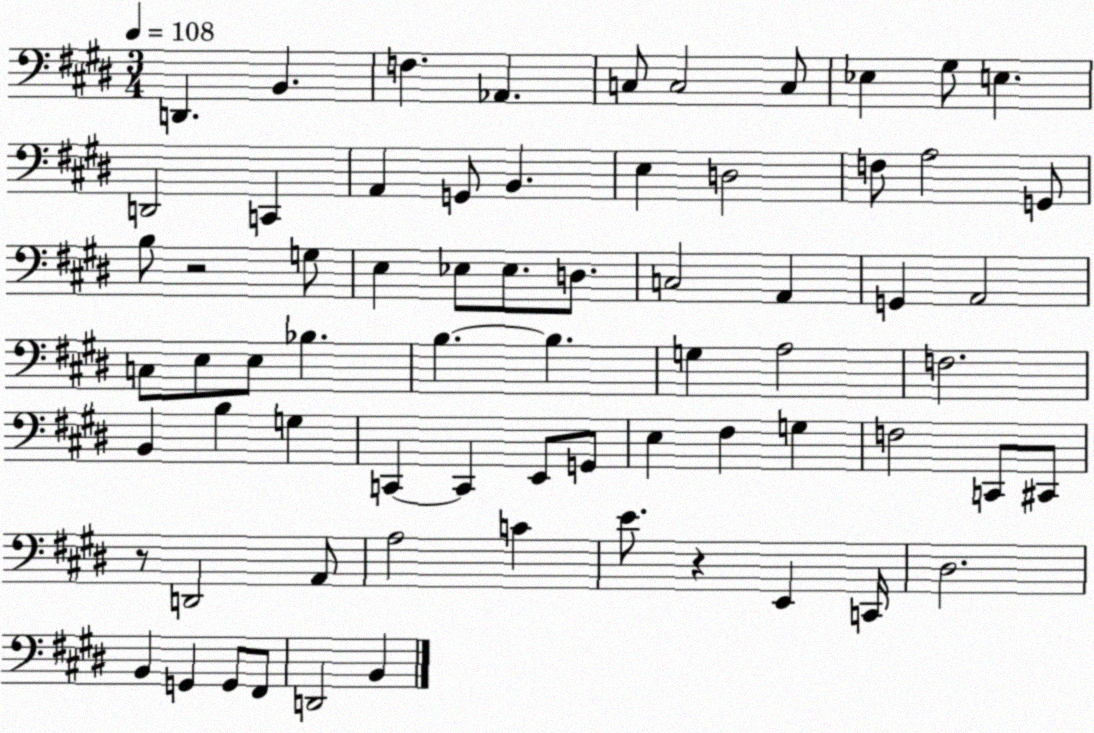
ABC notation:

X:1
T:
M:3/4
L:1/8
Q:1/4=108
K:E clef=bass
=D,,3 B,,3 | =F,3 _A,,3 | =C, =C,4 =C, | _E,2 G, =E,3 |
=D,,4 =C,,2 | A,,2 =G,, B,,3 | E,2 =D,4 | =F, A,4 =G,, |
B, z4 =G, | E,2 _E, _E,3/2 =D,3/2 | =C,4 A,,2 | =G,,2 A,,4 |
=C, E, E, _B,3 | B,3- B,3 | =G,2 A,4 | =F,6 |
B,,2 B,2 =G,2 | =C,,2- =C,,2 E,, =G,, | E,2 F,2 =G,2 | =F,4 =C,, ^C,, |
z =D,,4 A,, | A,4 =C2 | E3/2 z2 E,,2 =C,,/2 | D,6 |
B,,2 =G,,2 =G,, F,, | =D,,4 B,,2 |]